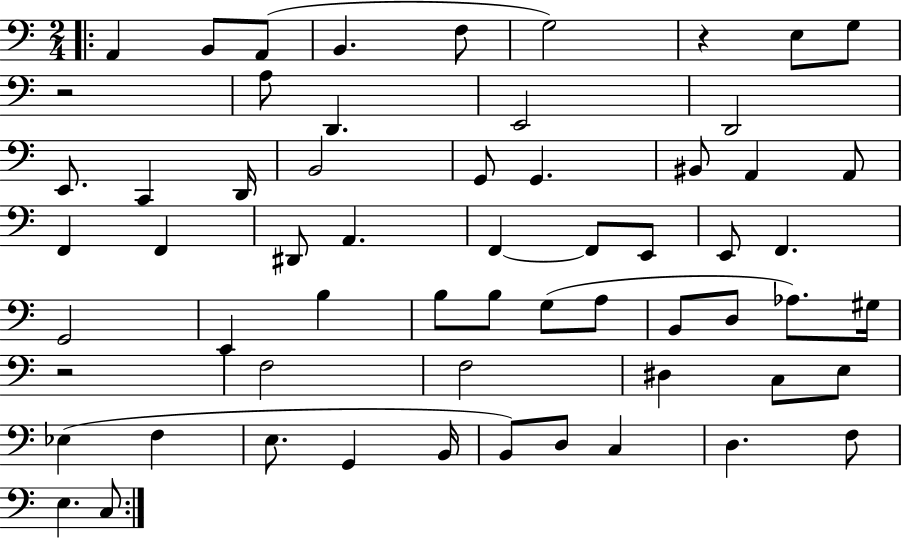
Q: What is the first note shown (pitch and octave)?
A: A2